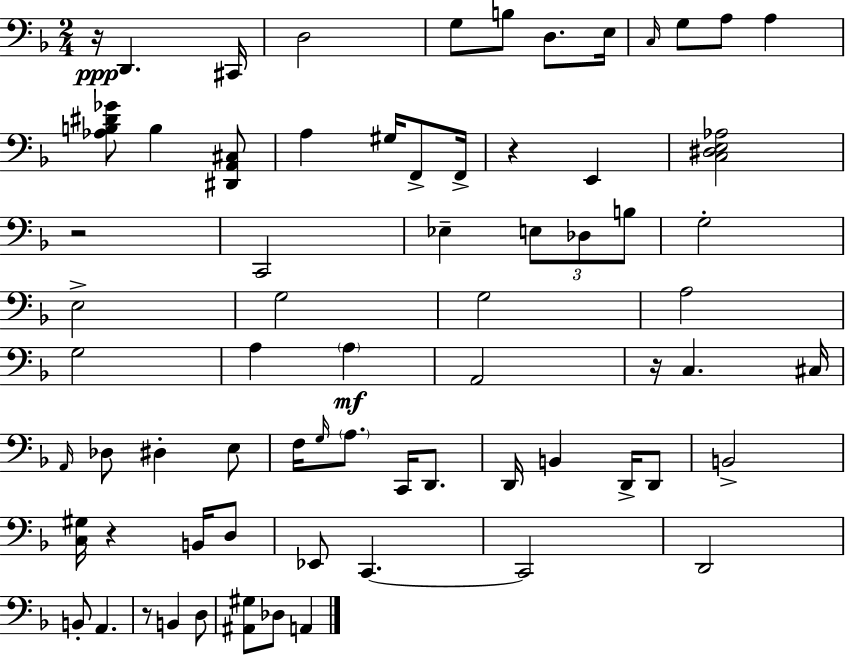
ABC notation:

X:1
T:
M:2/4
L:1/8
K:F clef=bass
!ppp!z/2 D,,3 ^C,,/2 | D,4 | G, =B, D,3/2 E,/2 | {C,/2} G, A, A,2 |
[_A,=B,^D_G] =B,2 [^D,,=A,,^C,] | A,2 ^G,/2 !accent!F,, !accent!F,,/2 | z2 E,,2 | [C,^D,E,_A,]4 |
z4 | C,,4 | !tenuto!_E,2 (3=E, _D, =B, | .G,4 |
!accent!E,4 | G,4 | G,4 | A,4 |
G,4 | A,2 !mf!A,2 | A,,4 | z/2 C,3 ^C,/2 |
{A,,/2} _D, .^D,2 E, | F,/2 {G,/2} A,3/2 C,,/2 D,,3/2 | D,,/2 =B,,2 !accent!D,,/2 D,, | !accent!=B,,4 |
[C,^G,]/2 z2 =B,,/2 D, | _E,, C,,3- | C,,4 | D,,4 |
.=B,, A,,3 | z =B,,2 D, | [^A,,^G,] _D, =A,,2 |]